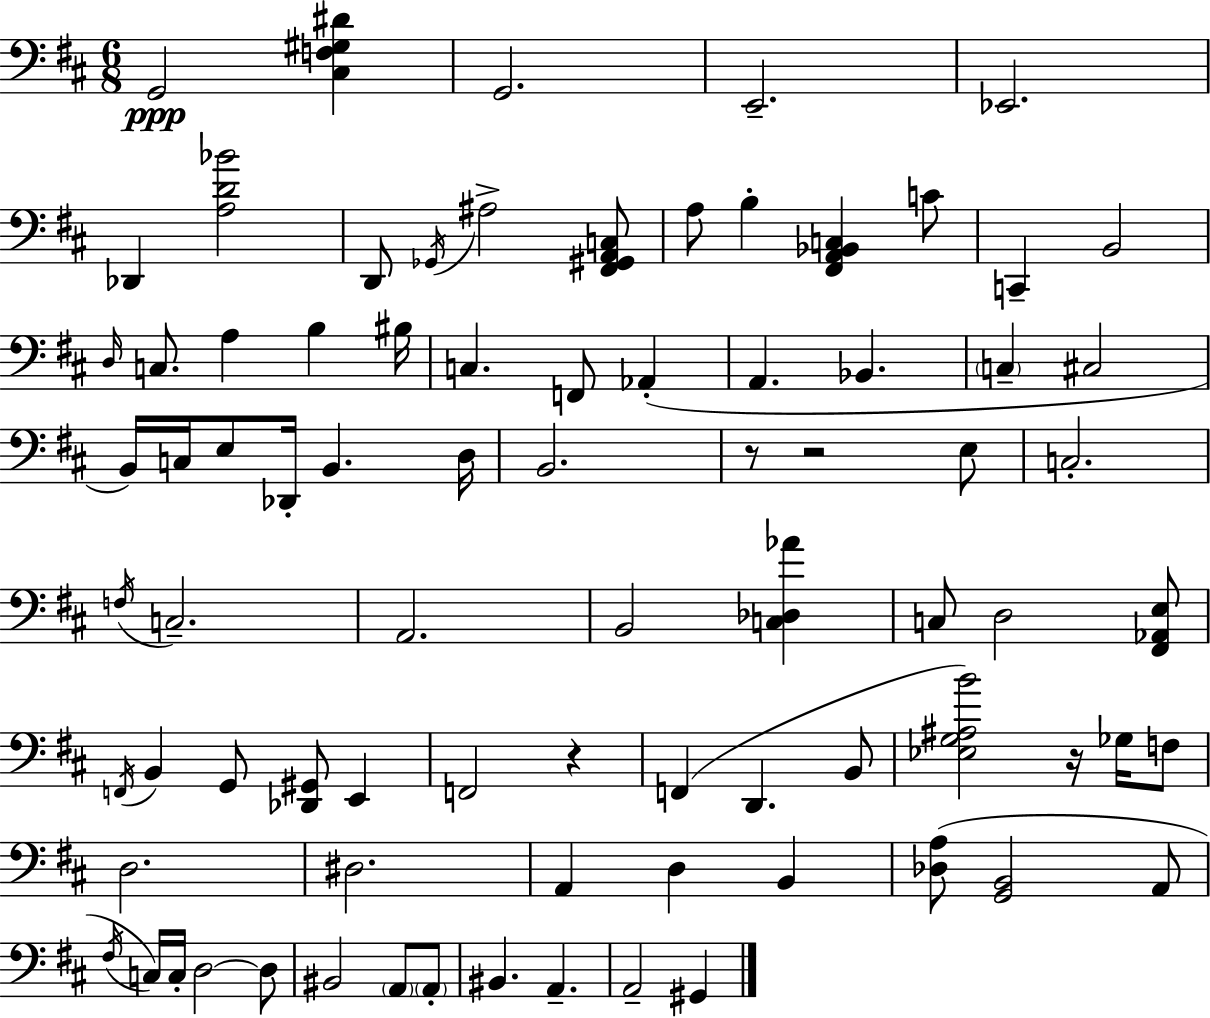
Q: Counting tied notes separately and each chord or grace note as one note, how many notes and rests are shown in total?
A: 82